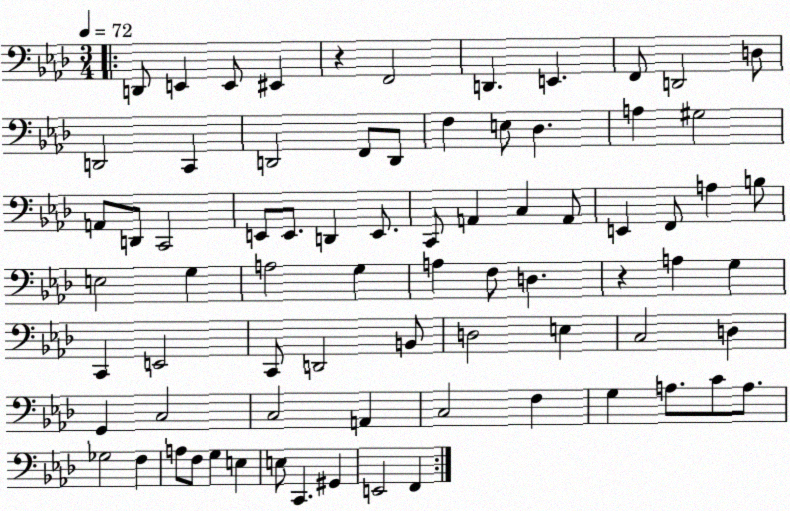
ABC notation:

X:1
T:
M:3/4
L:1/8
Q:1/4=72
K:Ab clef=bass
|: =D,, =E,,2 =E,, ^E,,2 | z2 F,,4 | =D,,3 =E,,3 | F,, =D,,4 =D, |
=D,,4 C,,2 | =D,,4 F,, =D,, | F,2 =E, D,3 | =A,2 ^G,4 |
=A,, =D,, C,,4 | =E,, =E,,3/2 =D,,2 =E,,3/2 | C,, =A,,2 C,2 =A,, | =E,,2 F,, =A,2 =B, |
=E,4 G,2 | =A,4 G,2 | =A,2 F, =D,3 | z2 =A,2 G,2 |
C,,2 =E,,4 | C,, =D,,4 =B,, | =D,4 =E,2 | C,4 =D,2 |
G,,2 C,4 | C,4 =A,,2 | C,4 F,2 | G,2 =A,3/2 C =A,3/2 |
_G,4 F,2 | =A, F, G,2 =E,2 | =E, C,,3 ^G,,2 | =E,,4 F,,2 :|